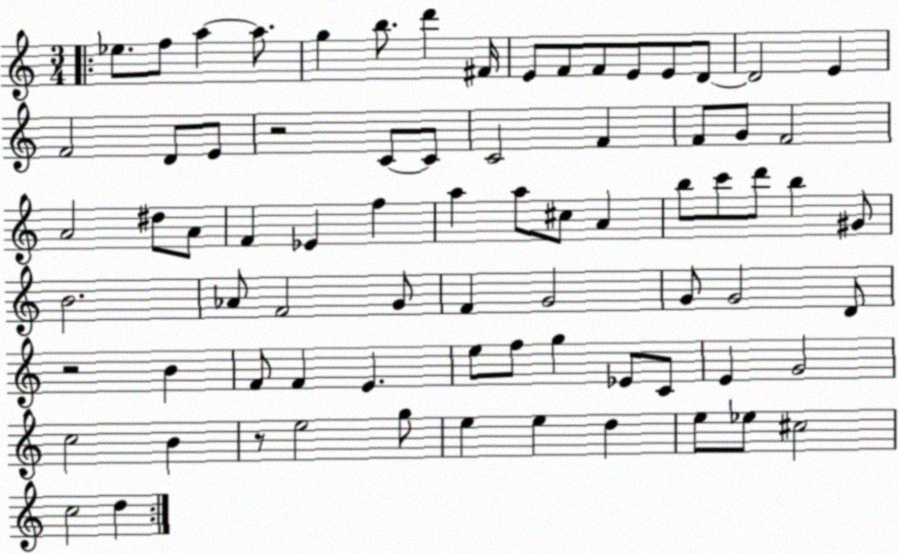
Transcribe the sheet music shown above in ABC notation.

X:1
T:
M:3/4
L:1/8
K:C
|: _e3/2 f a2- a3/2 | g2 b3/2 d'2 ^F/2 | E F F E E D- | D4 E2 |
F4 D E | z4 C- C | C4 F2 | F G F4 |
A4 ^d A | F2 _E2 f2 | a2 a ^c A2 | b c' d' b2 ^G |
B6 | _A F4 G | F2 G4 | G G4 D |
z4 B2 | F F2 E3 | e f g2 _E C | E2 G4 |
c4 B2 | z e4 g | e2 e2 d2 | e _e ^c4 |
c4 d2 :|